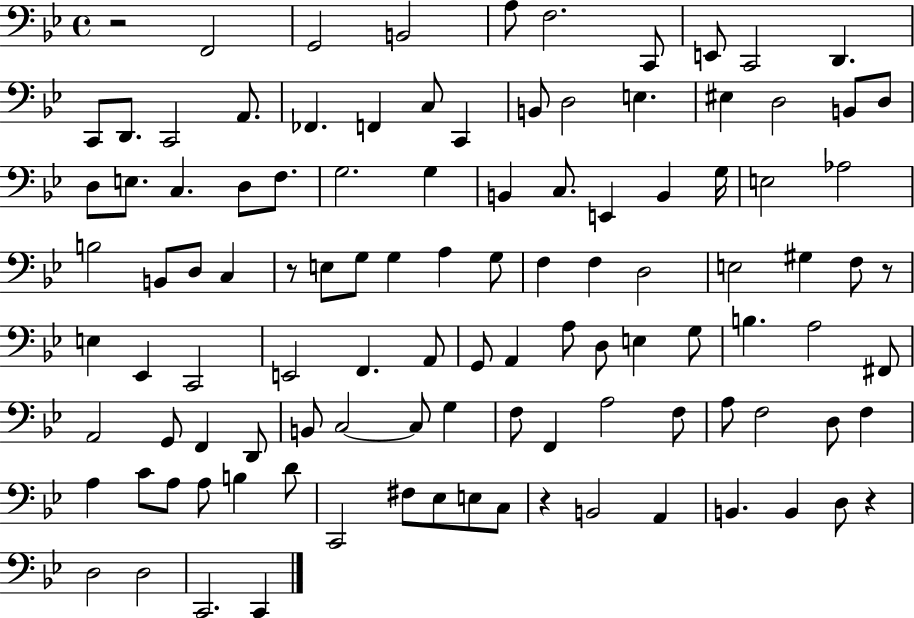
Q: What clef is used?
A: bass